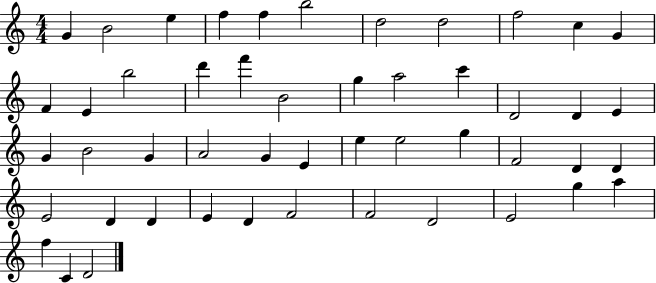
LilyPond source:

{
  \clef treble
  \numericTimeSignature
  \time 4/4
  \key c \major
  g'4 b'2 e''4 | f''4 f''4 b''2 | d''2 d''2 | f''2 c''4 g'4 | \break f'4 e'4 b''2 | d'''4 f'''4 b'2 | g''4 a''2 c'''4 | d'2 d'4 e'4 | \break g'4 b'2 g'4 | a'2 g'4 e'4 | e''4 e''2 g''4 | f'2 d'4 d'4 | \break e'2 d'4 d'4 | e'4 d'4 f'2 | f'2 d'2 | e'2 g''4 a''4 | \break f''4 c'4 d'2 | \bar "|."
}